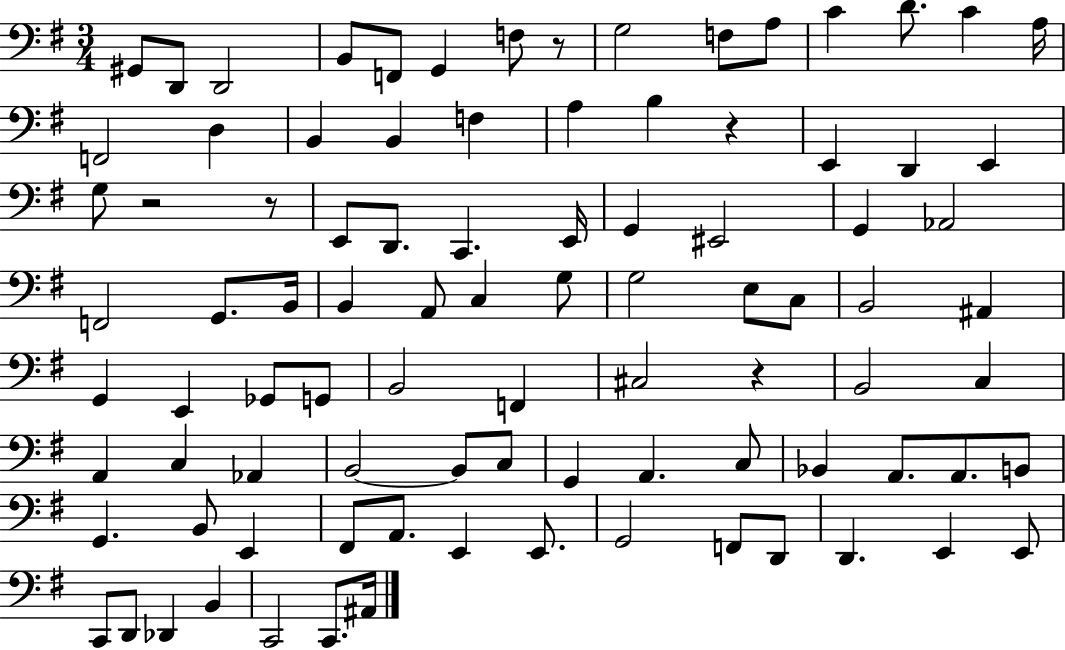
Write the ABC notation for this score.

X:1
T:
M:3/4
L:1/8
K:G clef=bass
^G,, D,, D,,4 | B,, =F,, G,,2 =F, z | G,4 =F, A, | C2 D3/2 C2 A,/2 |
=F,,4 D,2 | B,,2 B,,2 =F,2 | A,2 B,2 z2 | E,,2 D,,2 E,,2 |
G, z4 z | E,, D,,3/2 C,,3 E,,/2 | G,,2 ^E,,4 | G,,2 _A,,4 |
=F,,4 G,,3/2 B,,/2 | B,,2 A,, C,2 G, | G,4 E, C, | B,,4 ^A,,2 |
G,,2 E,,2 _G,, =G,, | B,,4 =F,,2 | ^C,4 z2 | B,,4 C,2 |
A,,2 C,2 _A,,2 | B,,4- B,, C, | G,,2 A,,3 C, | _B,,2 A,,3/2 A,,3/2 =B,, |
G,,3 B,, E,,2 | F,, A,,3/2 E,,2 E,,3/2 | G,,4 =F,, D,, | D,,3 E,,2 E,, |
C,, D,, _D,,2 B,,2 | C,,4 C,,3/2 ^A,,/2 |]